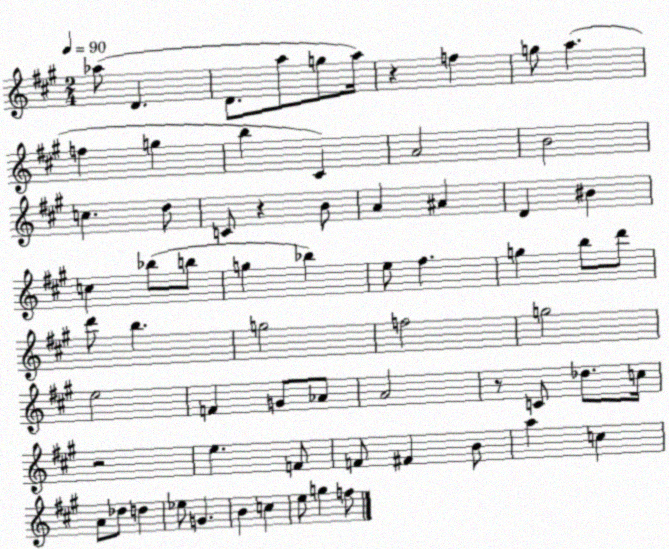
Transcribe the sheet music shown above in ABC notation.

X:1
T:
M:2/4
L:1/8
Q:1/4=90
K:A
(_a D3 | D3/2 a =g a/2) | z2 =f2 | =g (a3 |
=f2 =g2 | b2 C2) | A4 | B4 |
=c3 d | =C z2 B | A2 ^A2 | D2 ^B2 |
=c2 (_b =b | =g2 _b2) | e f3 | =g2 b d' |
d' b3 | =g4 | =f4 | =g4 |
e4 | =F2 =G _A | A4 | z =C _d3/2 =c/2 |
z4 | e3 =F | =F ^F2 B | a2 =c2 |
A _d =d2 | _e =G3 | B2 =c2 | e =g2 =f |]